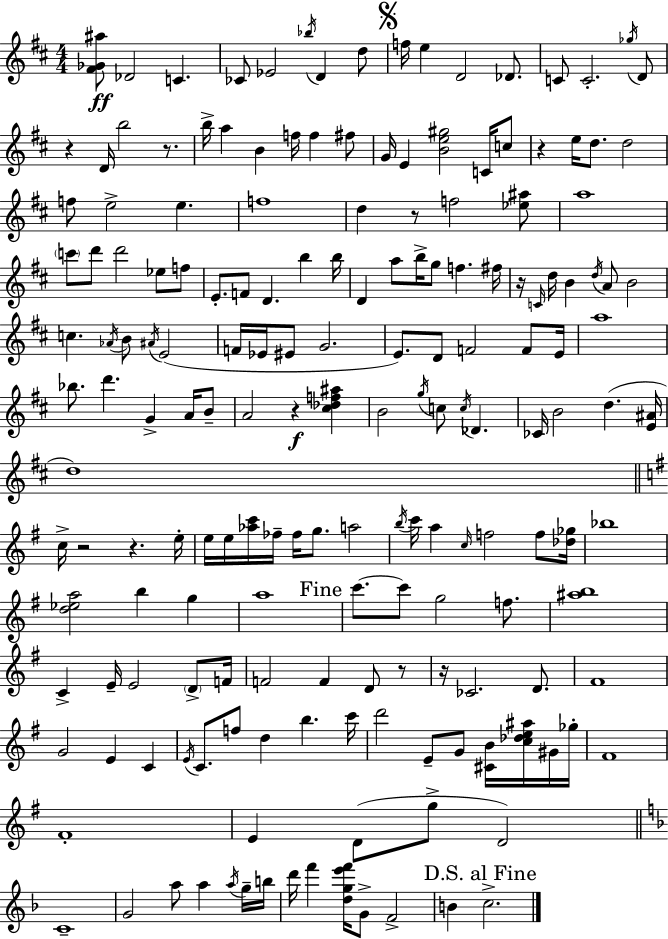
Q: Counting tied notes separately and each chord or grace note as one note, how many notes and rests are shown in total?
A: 177